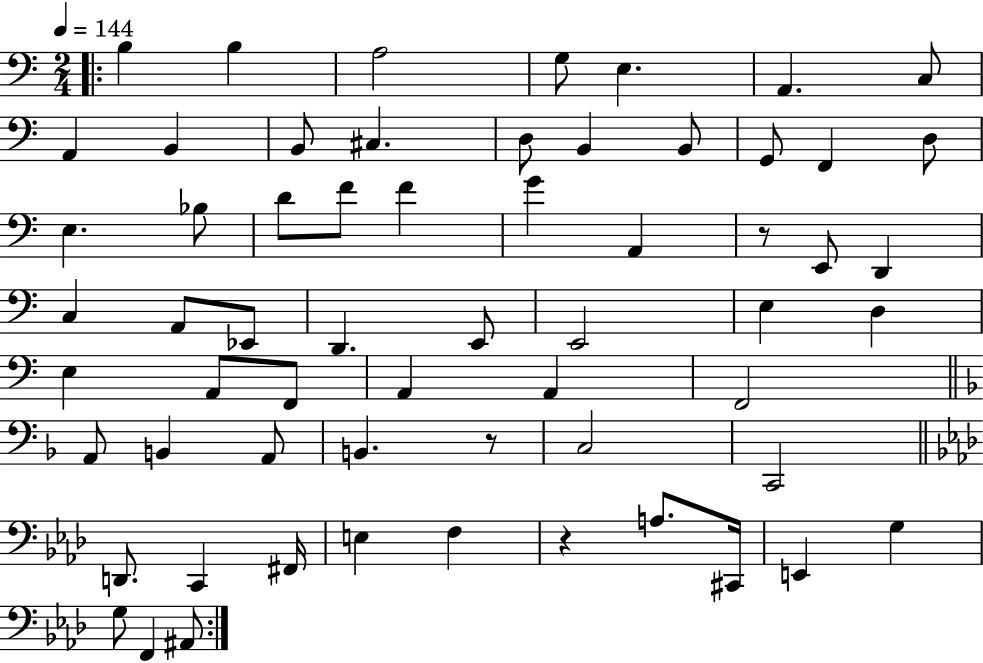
{
  \clef bass
  \numericTimeSignature
  \time 2/4
  \key c \major
  \tempo 4 = 144
  \repeat volta 2 { \bar ".|:" b4 b4 | a2 | g8 e4. | a,4. c8 | \break a,4 b,4 | b,8 cis4. | d8 b,4 b,8 | g,8 f,4 d8 | \break e4. bes8 | d'8 f'8 f'4 | g'4 a,4 | r8 e,8 d,4 | \break c4 a,8 ees,8 | d,4. e,8 | e,2 | e4 d4 | \break e4 a,8 f,8 | a,4 a,4 | f,2 | \bar "||" \break \key f \major a,8 b,4 a,8 | b,4. r8 | c2 | c,2 | \break \bar "||" \break \key aes \major d,8. c,4 fis,16 | e4 f4 | r4 a8. cis,16 | e,4 g4 | \break g8 f,4 ais,8 | }
}